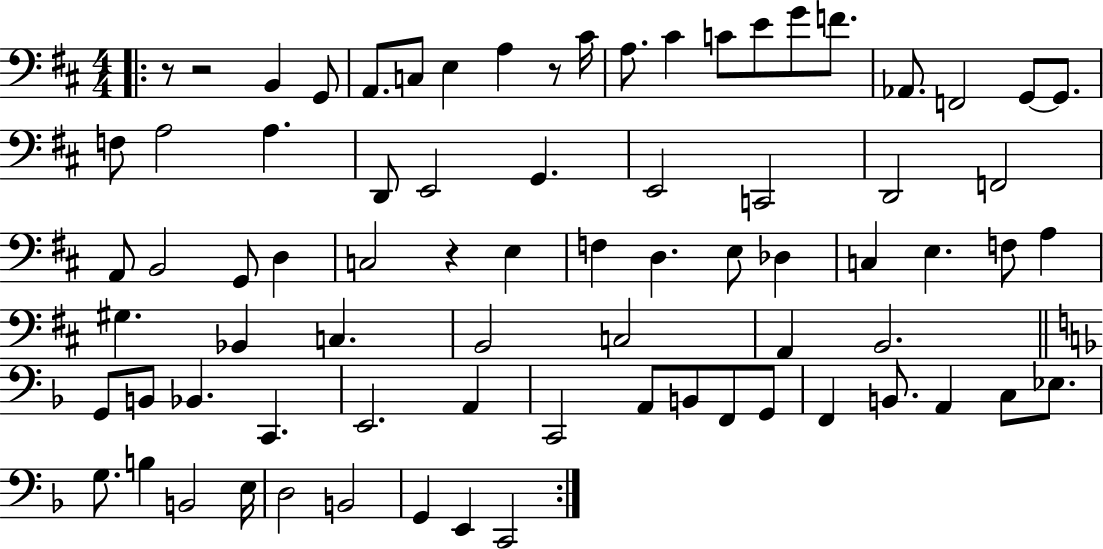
{
  \clef bass
  \numericTimeSignature
  \time 4/4
  \key d \major
  \repeat volta 2 { \bar ".|:" r8 r2 b,4 g,8 | a,8. c8 e4 a4 r8 cis'16 | a8. cis'4 c'8 e'8 g'8 f'8. | aes,8. f,2 g,8~ g,8. | \break f8 a2 a4. | d,8 e,2 g,4. | e,2 c,2 | d,2 f,2 | \break a,8 b,2 g,8 d4 | c2 r4 e4 | f4 d4. e8 des4 | c4 e4. f8 a4 | \break gis4. bes,4 c4. | b,2 c2 | a,4 b,2. | \bar "||" \break \key f \major g,8 b,8 bes,4. c,4. | e,2. a,4 | c,2 a,8 b,8 f,8 g,8 | f,4 b,8. a,4 c8 ees8. | \break g8. b4 b,2 e16 | d2 b,2 | g,4 e,4 c,2 | }
}